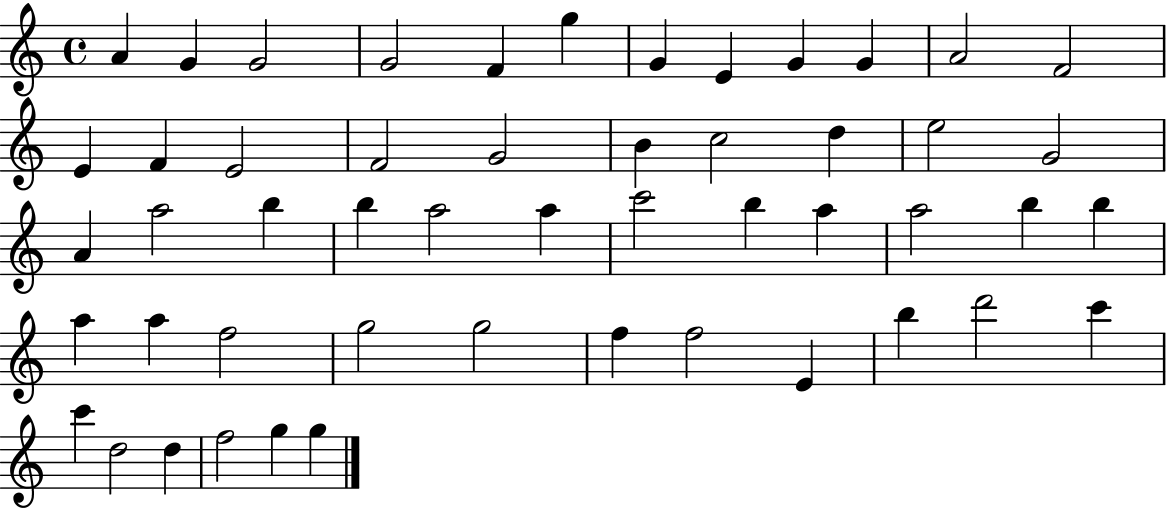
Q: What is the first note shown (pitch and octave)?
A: A4